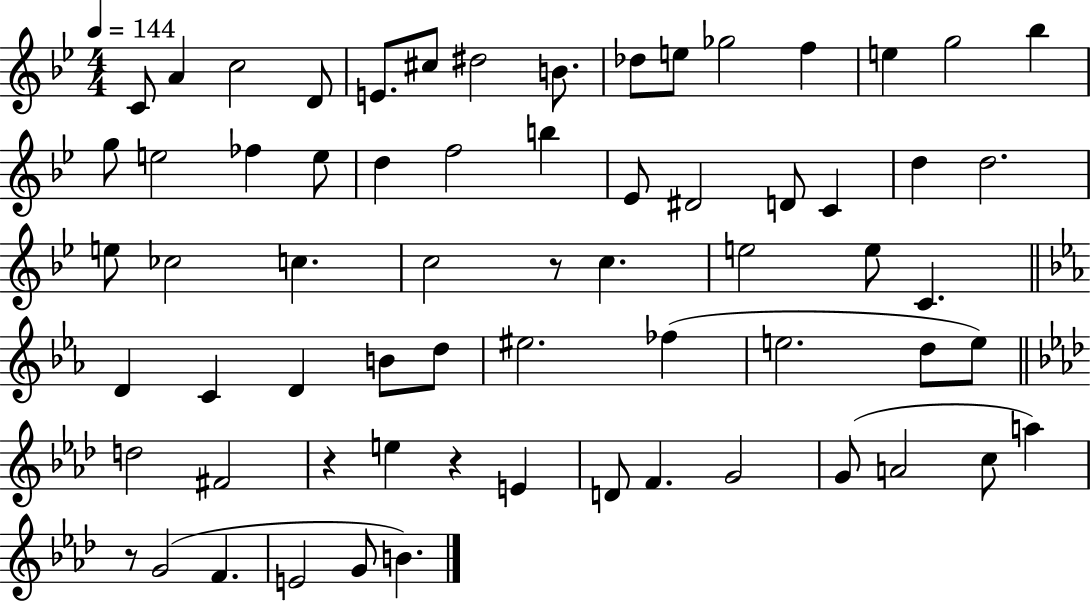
{
  \clef treble
  \numericTimeSignature
  \time 4/4
  \key bes \major
  \tempo 4 = 144
  c'8 a'4 c''2 d'8 | e'8. cis''8 dis''2 b'8. | des''8 e''8 ges''2 f''4 | e''4 g''2 bes''4 | \break g''8 e''2 fes''4 e''8 | d''4 f''2 b''4 | ees'8 dis'2 d'8 c'4 | d''4 d''2. | \break e''8 ces''2 c''4. | c''2 r8 c''4. | e''2 e''8 c'4. | \bar "||" \break \key ees \major d'4 c'4 d'4 b'8 d''8 | eis''2. fes''4( | e''2. d''8 e''8) | \bar "||" \break \key f \minor d''2 fis'2 | r4 e''4 r4 e'4 | d'8 f'4. g'2 | g'8( a'2 c''8 a''4) | \break r8 g'2( f'4. | e'2 g'8 b'4.) | \bar "|."
}